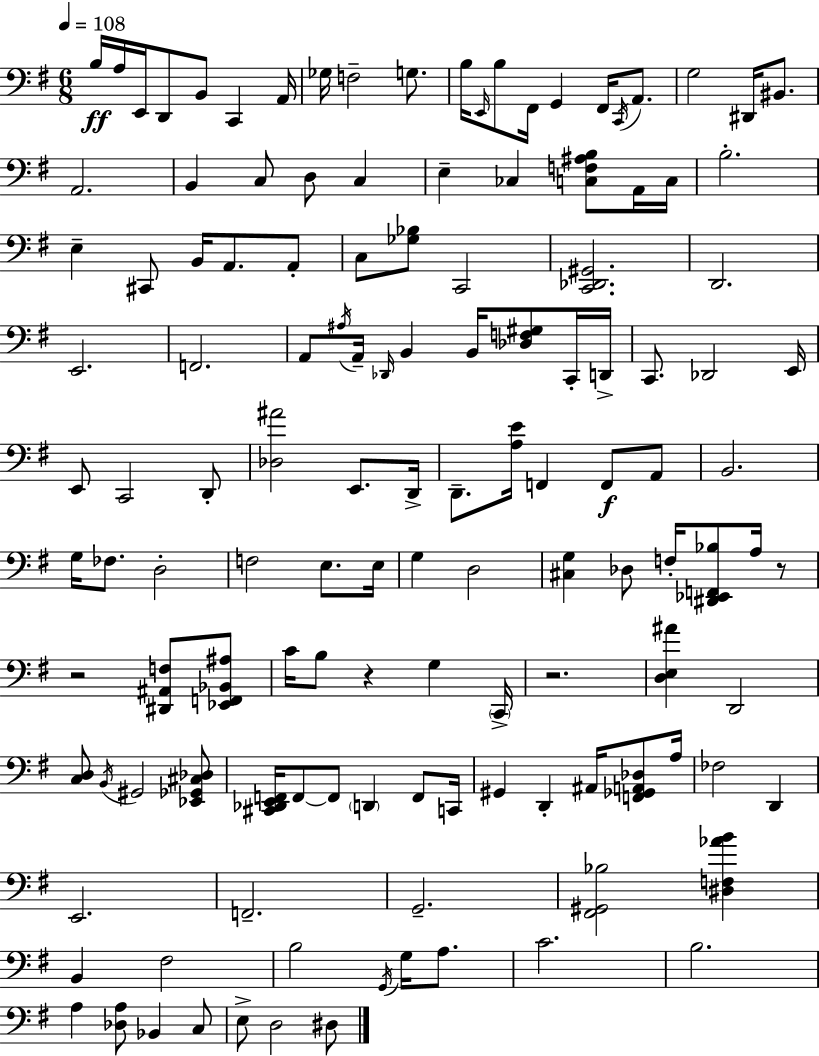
{
  \clef bass
  \numericTimeSignature
  \time 6/8
  \key g \major
  \tempo 4 = 108
  b16\ff a16 e,16 d,8 b,8 c,4 a,16 | ges16 f2-- g8. | b16 \grace { e,16 } b8 fis,16 g,4 fis,16 \acciaccatura { c,16 } a,8. | g2 dis,16 bis,8. | \break a,2. | b,4 c8 d8 c4 | e4-- ces4 <c f ais b>8 a,16 c16 | b2.-. | \break e4-- cis,8 b,16 a,8. a,8-. | c8 <ges bes>8 c,2 | <c, des, gis,>2. | d,2. | \break e,2. | f,2. | a,8 \acciaccatura { ais16 } a,16-- \grace { des,16 } b,4 b,16 <des f gis>8 c,16-. d,16-> | c,8. des,2 e,16 | \break e,8 c,2 d,8-. | <des ais'>2 e,8. d,16-> | d,8.-- <a e'>16 f,4 f,8\f a,8 | b,2. | \break g16 fes8. d2-. | f2 e8. e16 | g4 d2 | <cis g>4 des8 f16-. <dis, ees, f, bes>8 a16 r8 | \break r2 <dis, ais, f>8 <ees, f, bes, ais>8 | c'16 b8 r4 g4 \parenthesize c,16-> | r2. | <d e ais'>4 d,2 | \break <c d>8 \acciaccatura { b,16 } gis,2 <ees, ges, cis des>8 | <cis, des, e, f,>16 f,8~ f,8 \parenthesize d,4 f,8 c,16 | gis,4 d,4-. ais,16 <f, ges, a, des>8 a16 | fes2 d,4 | \break e,2. | f,2.-- | g,2.-- | <fis, gis, bes>2 <dis f aes' b'>4 | \break b,4 fis2 | b2 \acciaccatura { g,16 } g16 a8. | c'2. | b2. | \break a4 <des a>8 bes,4 c8 | e8-> d2 dis8 | \bar "|."
}